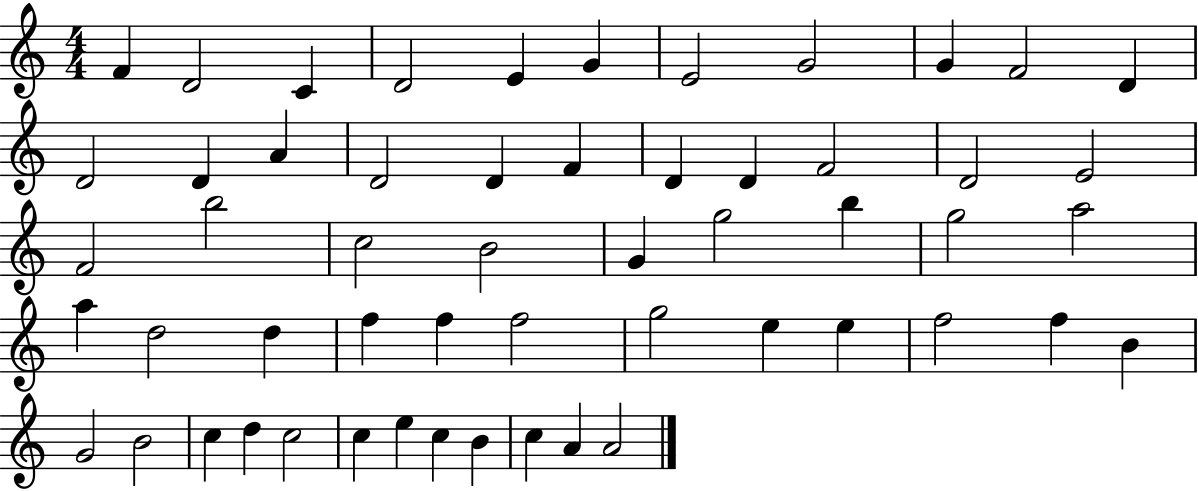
F4/q D4/h C4/q D4/h E4/q G4/q E4/h G4/h G4/q F4/h D4/q D4/h D4/q A4/q D4/h D4/q F4/q D4/q D4/q F4/h D4/h E4/h F4/h B5/h C5/h B4/h G4/q G5/h B5/q G5/h A5/h A5/q D5/h D5/q F5/q F5/q F5/h G5/h E5/q E5/q F5/h F5/q B4/q G4/h B4/h C5/q D5/q C5/h C5/q E5/q C5/q B4/q C5/q A4/q A4/h